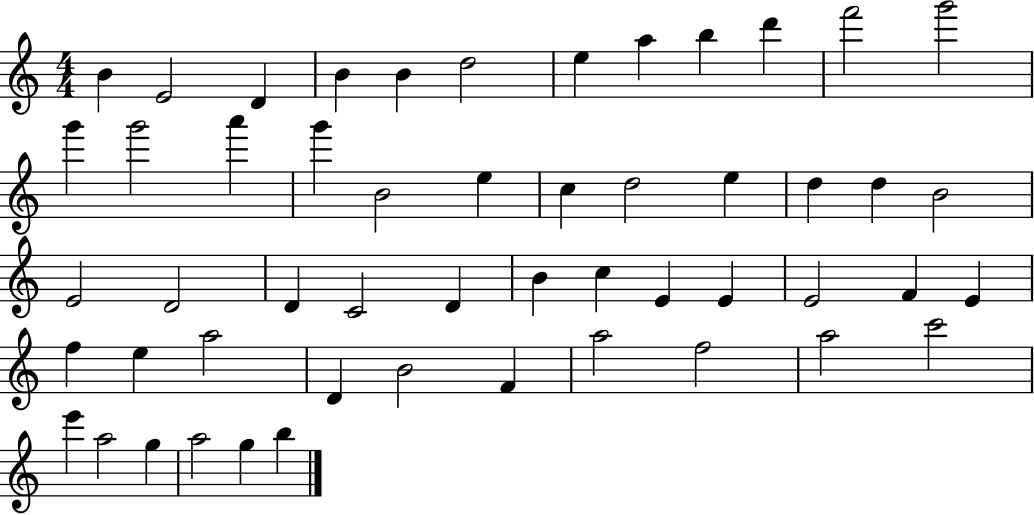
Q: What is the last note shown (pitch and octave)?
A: B5